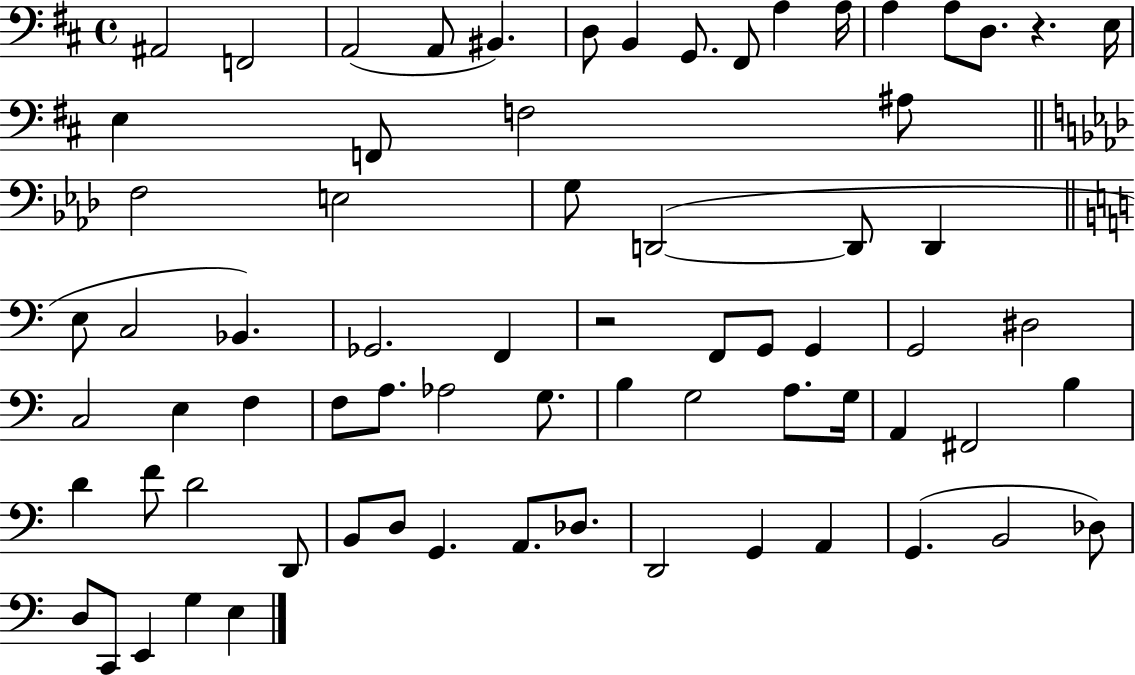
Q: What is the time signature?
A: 4/4